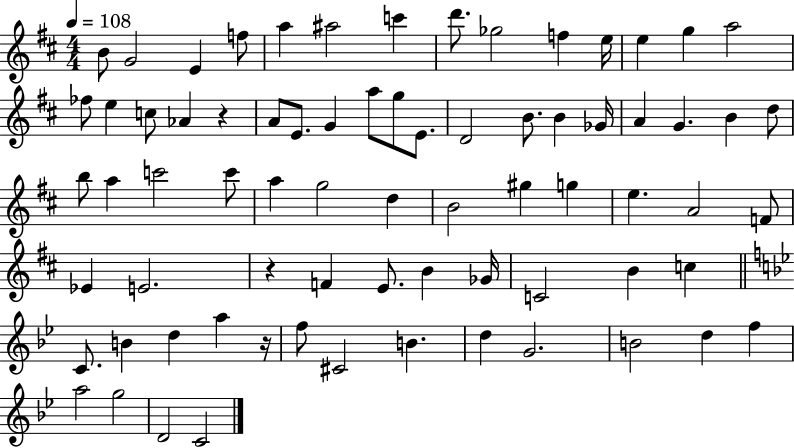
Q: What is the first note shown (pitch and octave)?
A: B4